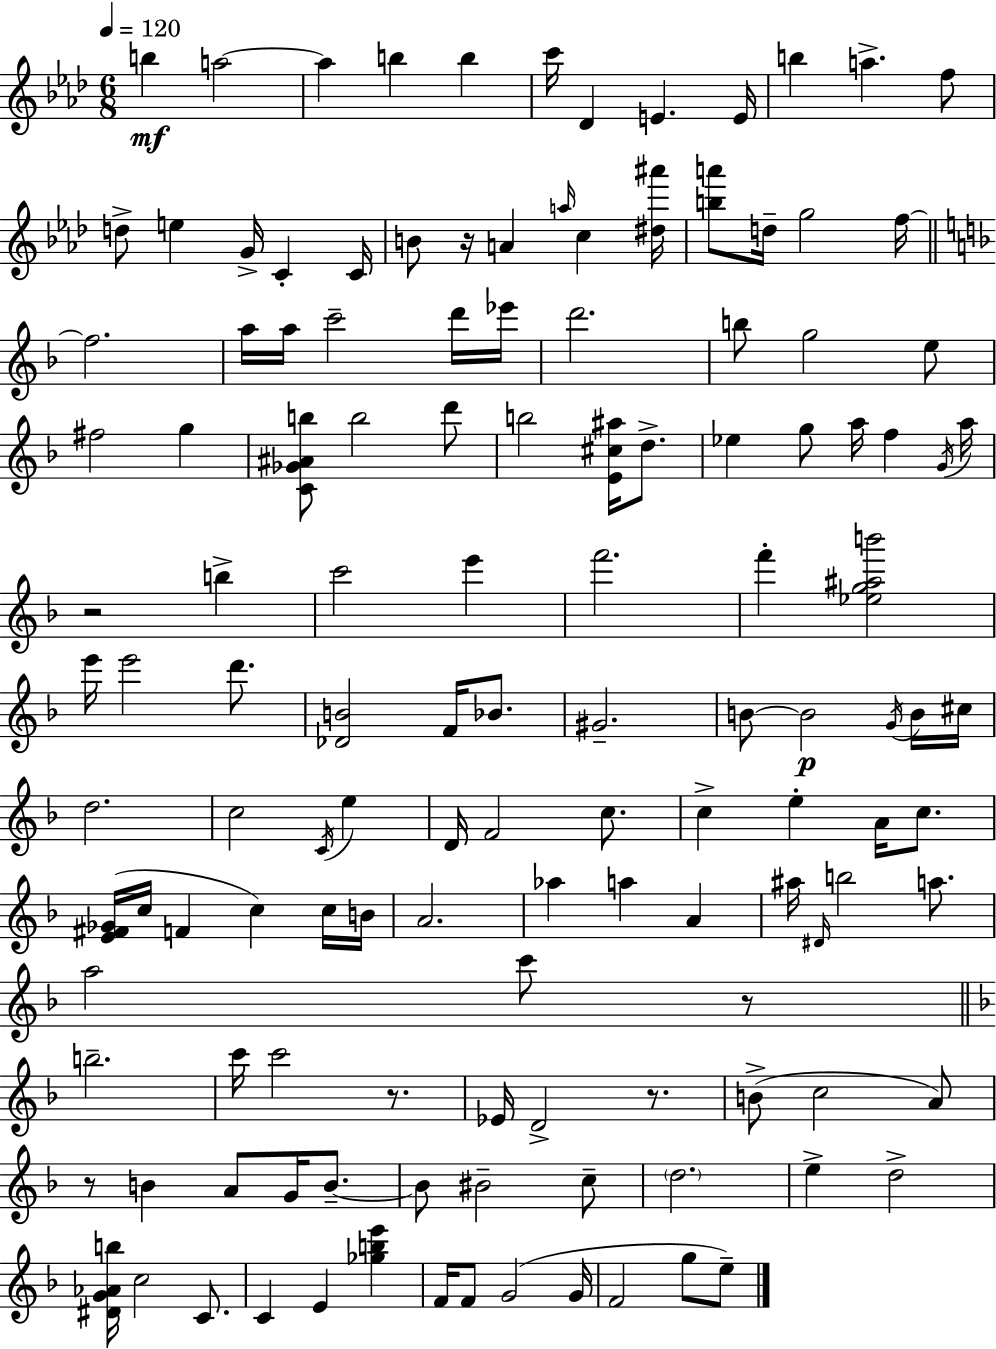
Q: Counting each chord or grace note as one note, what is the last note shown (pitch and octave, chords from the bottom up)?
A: E5